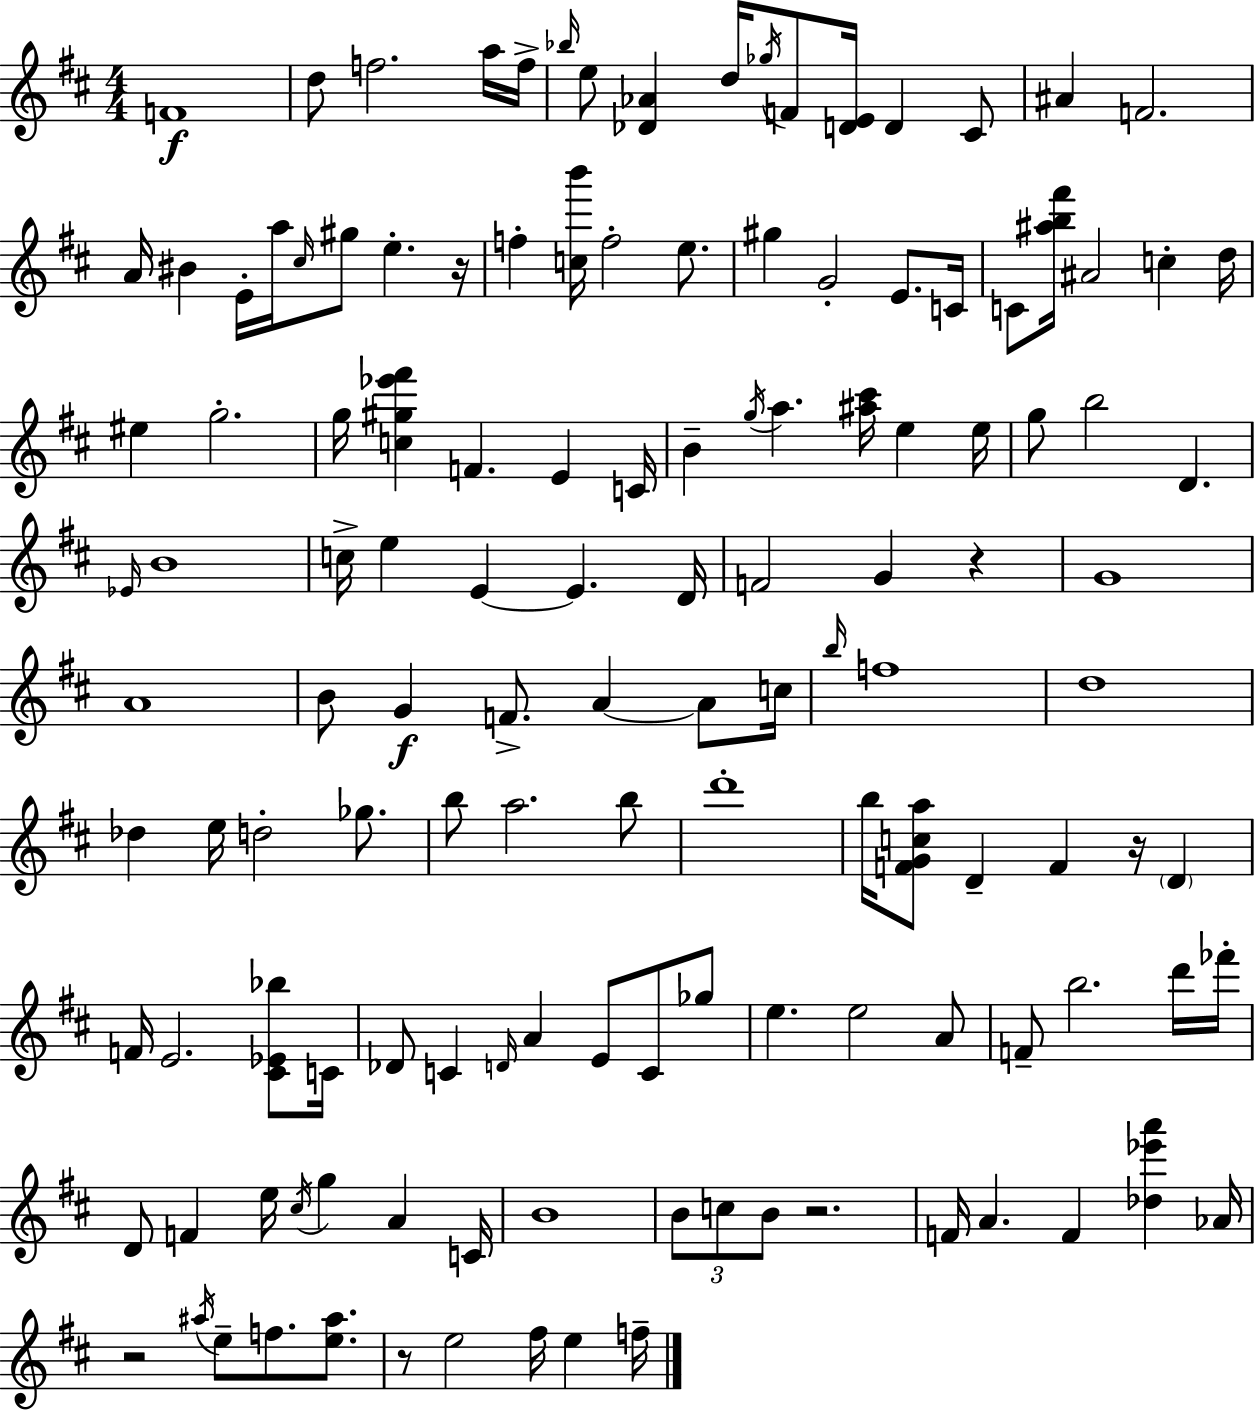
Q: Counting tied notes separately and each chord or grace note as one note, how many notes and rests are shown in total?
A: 133